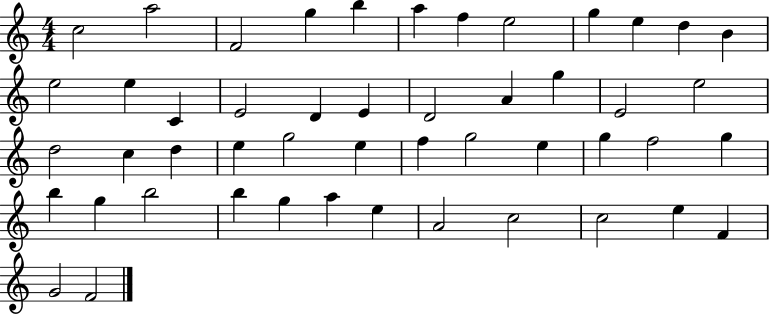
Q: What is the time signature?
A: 4/4